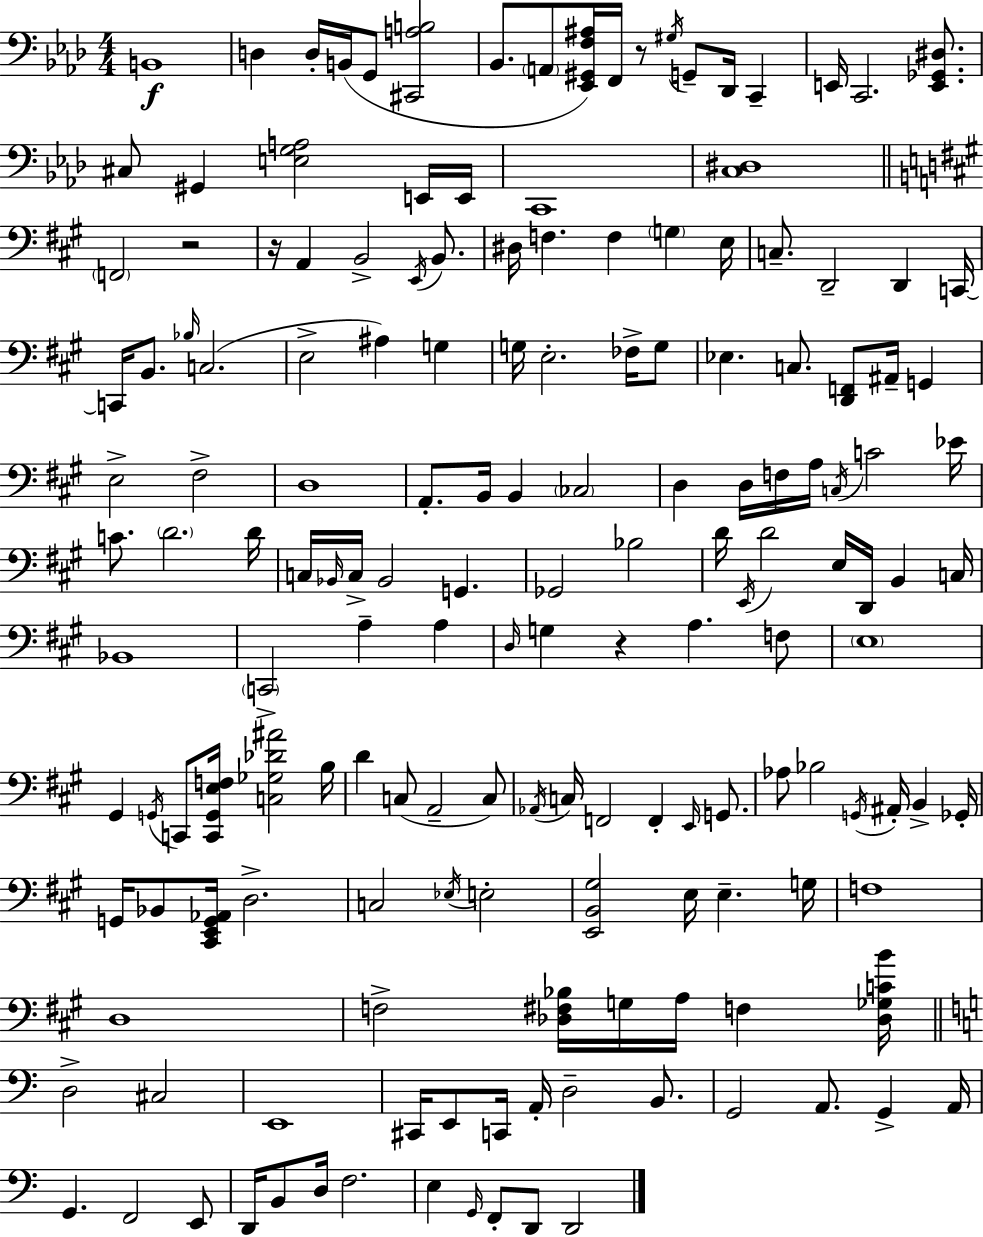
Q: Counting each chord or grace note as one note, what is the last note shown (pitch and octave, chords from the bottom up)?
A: D2